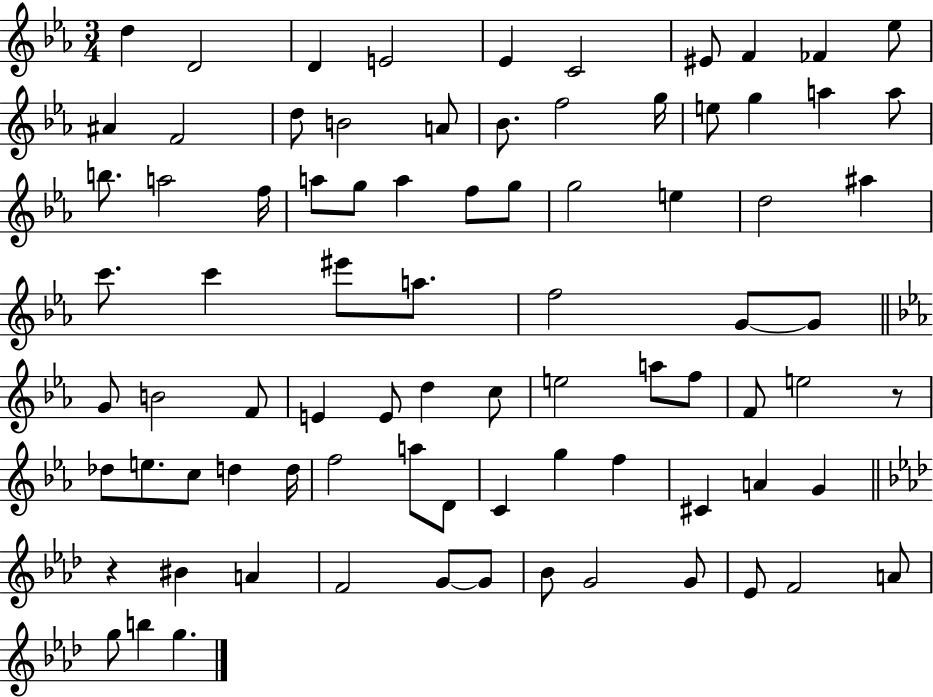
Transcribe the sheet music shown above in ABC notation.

X:1
T:
M:3/4
L:1/8
K:Eb
d2 D4 | D2 =E4 | E2 C4 | ^E F2 _F2 _e |
^A2 F4 | d =B4 =A | B3/2 f4 g/2 | =e g2 =a2 =a |
=b3/2 =a4 f/2 | =a g =a2 f g | g4 =e2 | d4 ^a2 |
c'3/2 c'2 ^e' =a3/2 | f4 G- G ||
K:Cm
G =B4 F | =E2 =E d2 c | =e4 =a f | F =e4 z |
_d =e3/2 c =d2 =d/2 | f4 =a D | C2 g2 f2 | ^C2 =A2 G2 ||
K:Fm
z2 ^B2 =A2 | F4 G- G | B G4 G | E F4 =A |
g =b2 g3 |]